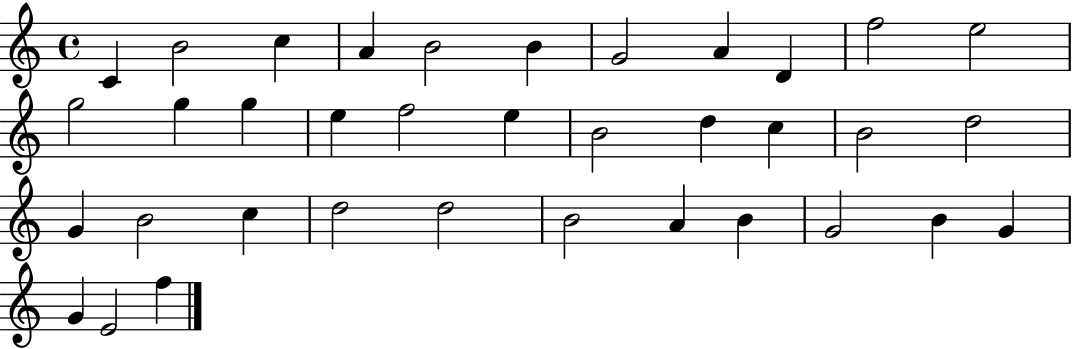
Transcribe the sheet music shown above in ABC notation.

X:1
T:
M:C
L:1/8
K:C
C2 B4 c2 | A2 B4 B2 | G4 A2 D2 | f4 e4 |
g4 g2 g2 | e2 f4 e2 | B4 d2 c2 | B4 d4 |
G2 B4 c2 | d4 d4 | B4 A2 B2 | G4 B2 G2 |
G2 E4 f2 |]